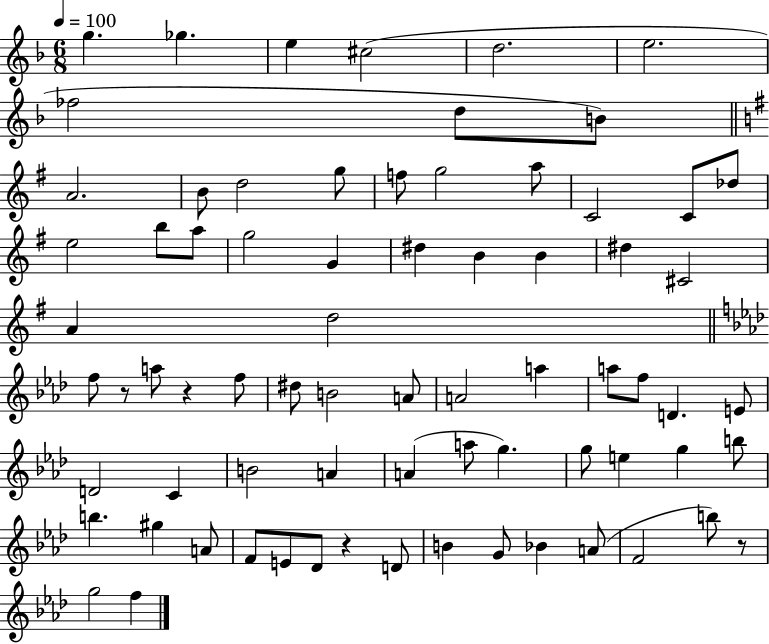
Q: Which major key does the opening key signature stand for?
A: F major